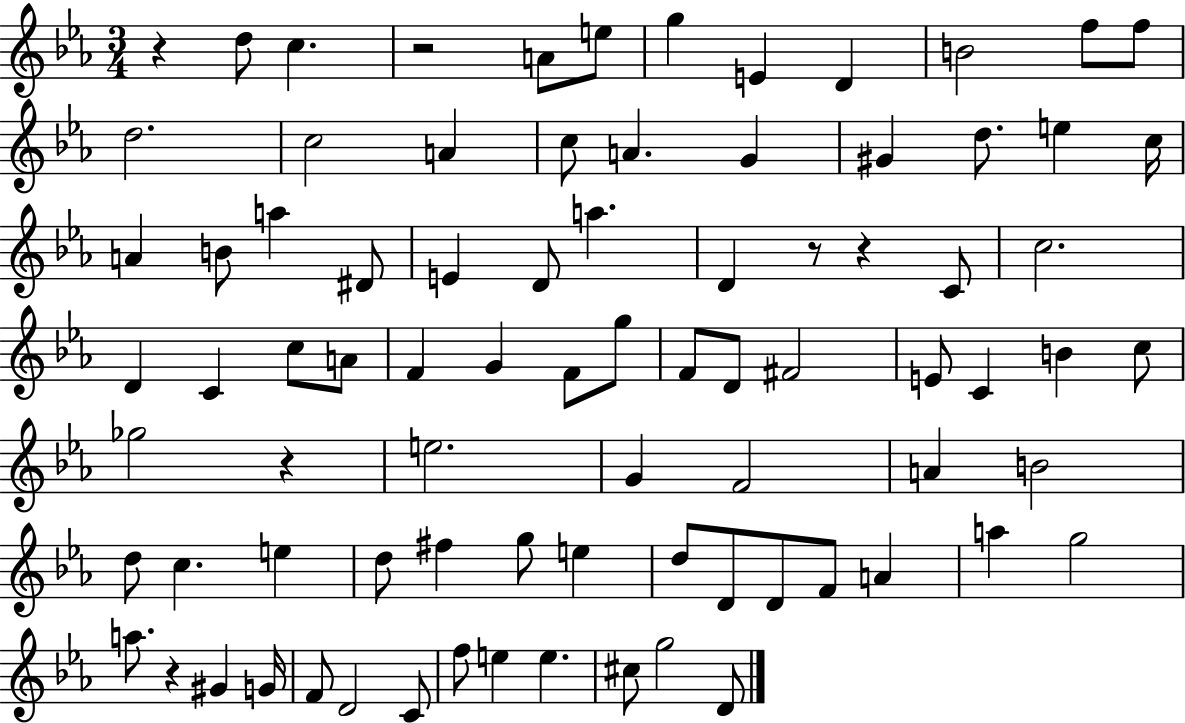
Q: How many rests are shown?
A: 6